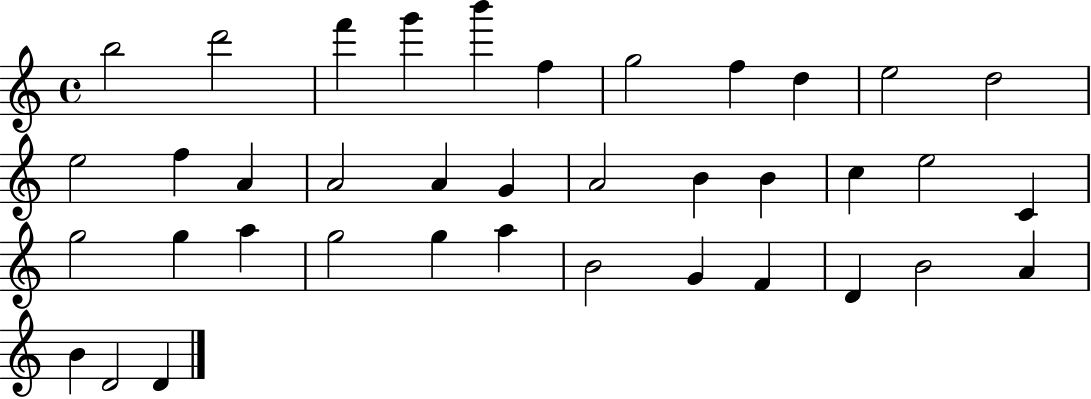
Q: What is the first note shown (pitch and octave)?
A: B5